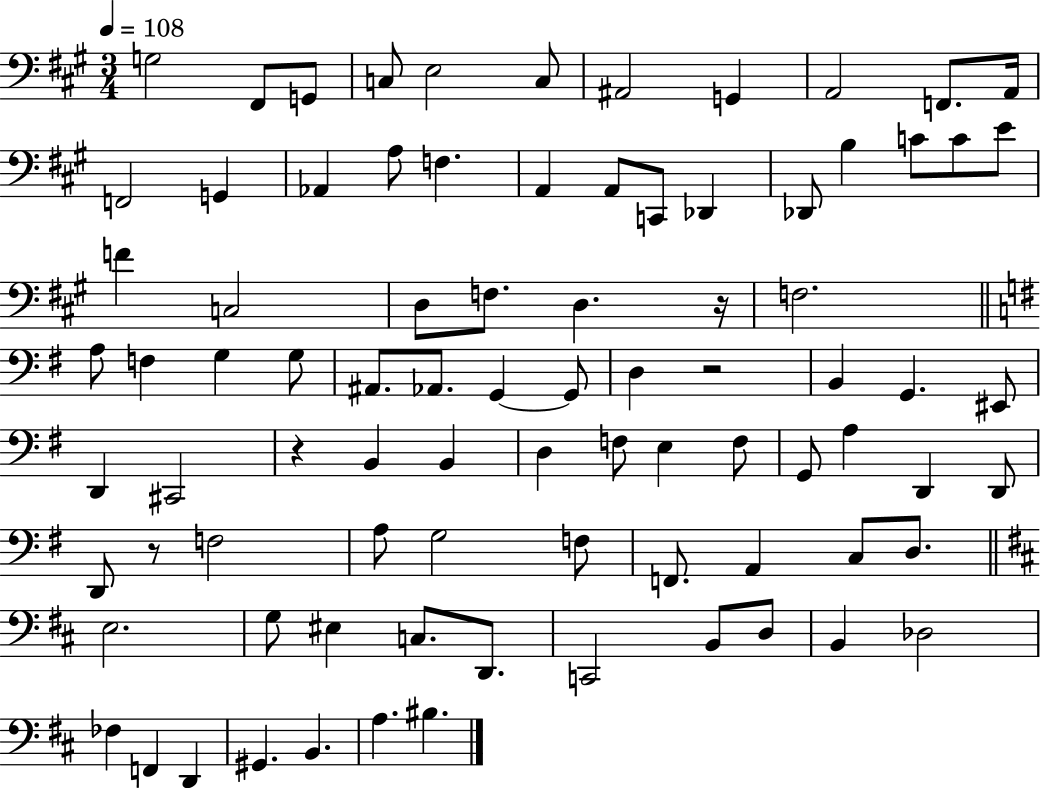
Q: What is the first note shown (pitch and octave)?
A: G3